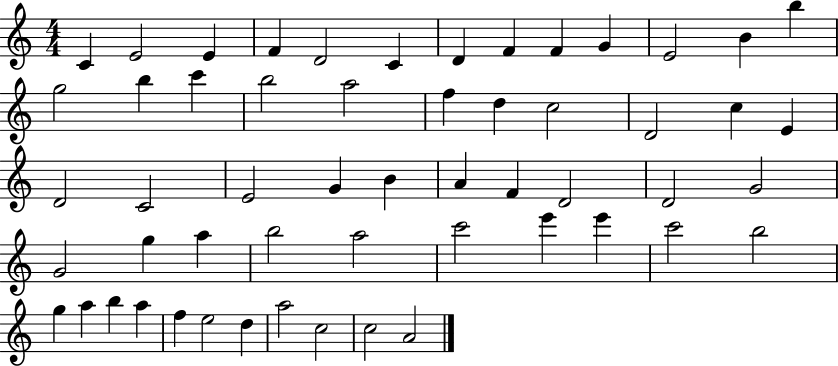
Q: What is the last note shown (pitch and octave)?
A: A4